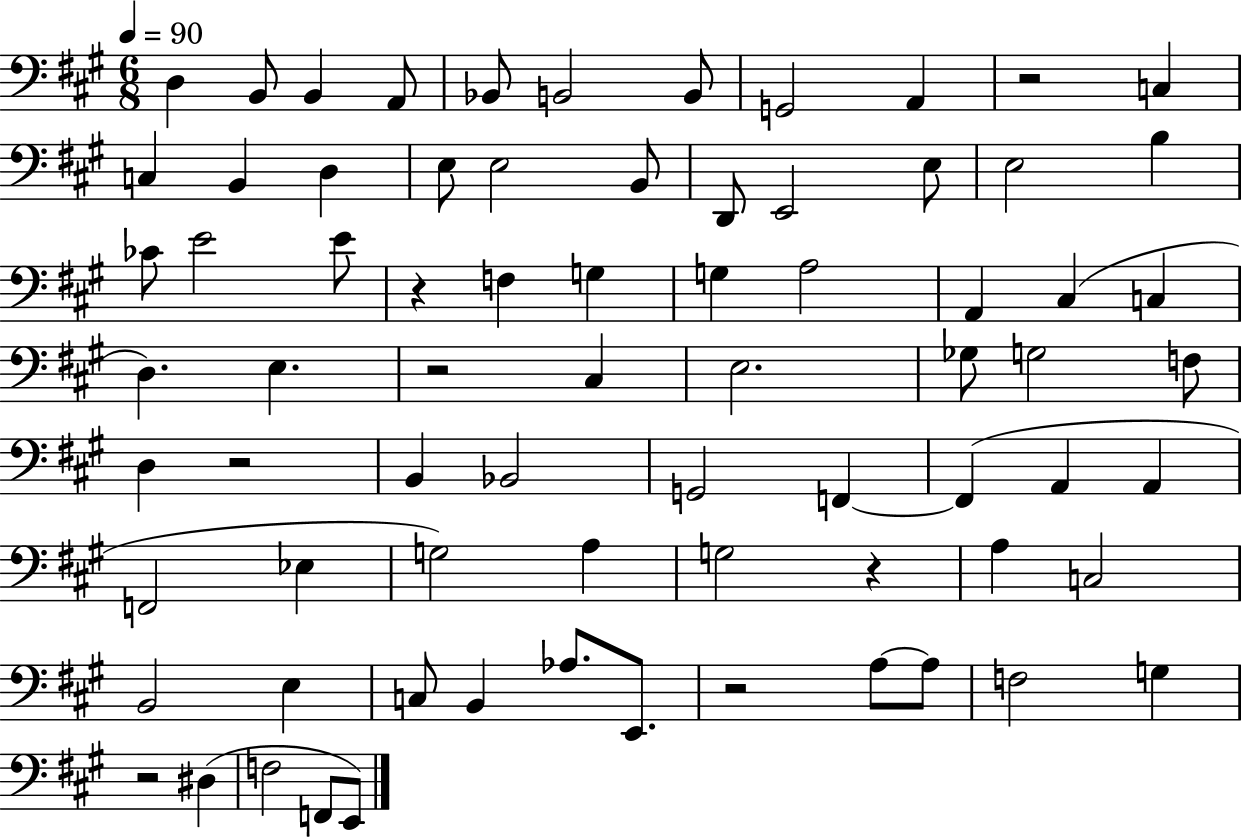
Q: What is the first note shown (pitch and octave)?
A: D3